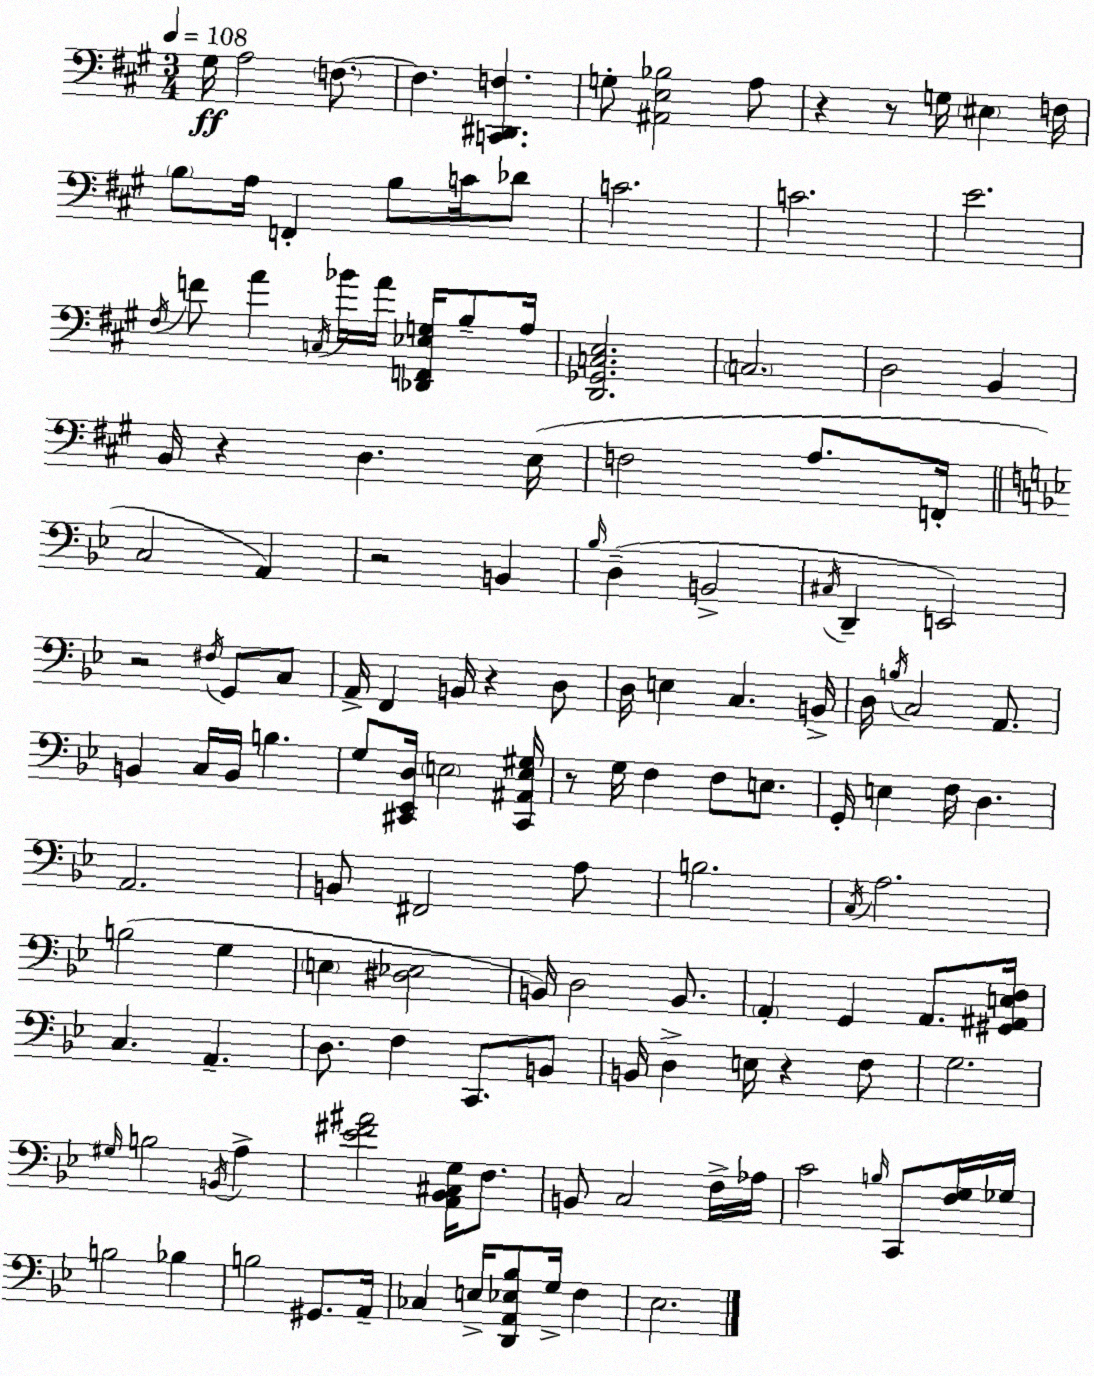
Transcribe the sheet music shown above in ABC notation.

X:1
T:
M:3/4
L:1/8
Q:1/4=108
K:A clef=bass
!ff!G,/2 A,4 =F,3/2- | =F,3 [=C,,^D,,=F,]3 | .=G, [^A,,E,_B,]4 =A, | z2 z =G,/2 ^E,2 =F,/2 |
B, A,/2 .=F,,2 B, =C/2 _D | =C6 | =C6 | E6 |
{/F,/2} =F A2 {/=C,/2} _B/2 A/2 [_D,,=F,,_E,=G,]/2 !tenuto!=B, A,/2 | [D,,_G,,=C,E,]6 | =C,6 | D,4 B,,2 |
B,,/2 z2 D,3 (E,/2 | =F,4 A,3/2 .=F,,/2 ||
K:Gm clef=bass
C,4 A,,2) | z4 =B,,2 | {B,/2} (!tenuto!D,2 !accent!=B,,4 | {/^C,/2} !tenuto!D,,2 =E,,4) |
z4 {/^F,/2} G,, C, | !accent!A,,/2 F,,2 =B,,/2 z2 D, | D,/2 =E,2 C,3 !accent!=B,,/2 | D,/2 {/=B,/2} C,4 A,,3/2 |
=B,,2 C,/2 =B,,/2 =B,3 | G, [^C,,E,,D,]/2 =E,4 [^C,,^A,,=E,^G,]/2 | z G,/2 F,2 F, =E,3/2 | .G,,/2 =E,2 F,/2 D,3 |
A,,6 | =B,, ^F,,4 A, | =B,6 | {/C,/2} A,6 |
(=B,4 G,2 | =E,2 [^D,_E,]4 | =B,,/2) D,4 =B,,3/2 | .A,,2 G,,2 A,,3/2 [^G,,^A,,=E,F,]/2 |
C,3 !tenuto!A,,3 | D,3/2 F,2 C,,3/2 =B,, | =B,,/2 !accent!D,2 =E,/2 z2 F, | G,6 |
{^G,/2} =B,4 {/=B,,/2} !accent!A,2 | [E^F^A]4 [=A,,B,,^C,G,]/2 =F,3/2 | =B,, C,4 !accent!F,/2 _A,/2 | C4 {=B,/2} C,, [F,G,]/2 _G,/2 |
=B,4 _B,2 | =B,4 ^G,,3/2 !tenuto!A,,/2 | _C,2 !accent!=E,/2 [D,,A,,_E,B,] !accent!G,/2 F,2 | E,6 |]